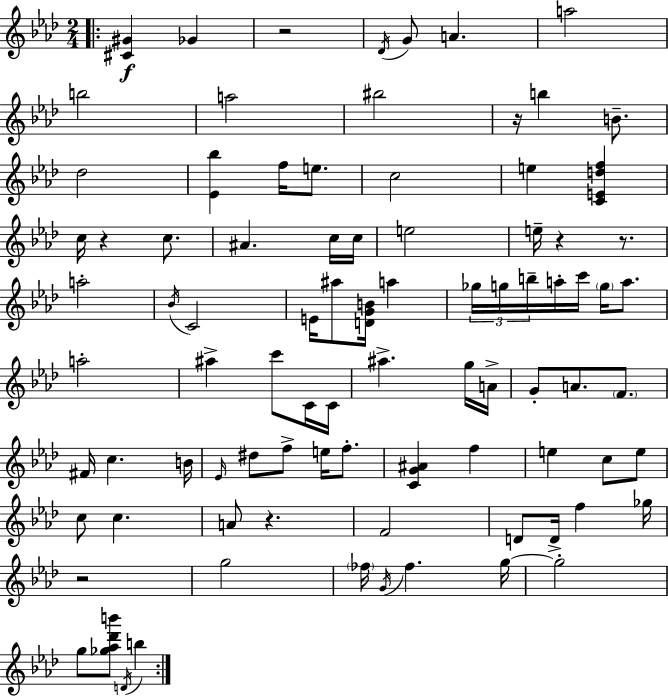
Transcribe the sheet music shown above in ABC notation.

X:1
T:
M:2/4
L:1/8
K:Ab
|: !f![^C^G]2 _G2 | z4 | {/D/2} G =A3 | =a4 |
=b4 | =a4 | ^b4 | z/2 =b2 !tenuto!=B3/2 |
d4 | [Eb]2 f/2 =e3/2 | c4 | =e2 [C=E=df]2 |
c/2 z2 c3/2 | ^A3 c/2 c/2 | =e4 | !tenuto!=e/2 z2 z3/2 |
.=a4 | {/B/2} C4 | =E/2 ^a [=DG=B]/2 =a2 | (3_g/2 =g/2 !tenuto!=b/2 .=a/2 c'/2 =g/2 =a3/2 |
.=a4 | !accent!^a2 c' C/2 C/2 | !accent!^a3 g/2 !accent!=A/2 | .G =A3/2 F3/2 |
^F/2 c3 =B/2 | {E/2} ^d !accent!f =e/2 .f3/2 | [CG^A]2 f2 | =e2 c =e |
c c3 | =A z3 | F4 | =D !accent!=D/2 f2 _g/2 |
z4 | g4 | _f/2 {/G/2} _f3 g/2- | .g4 |
g [_gad'=b'] {/=D/2} =b2 :|